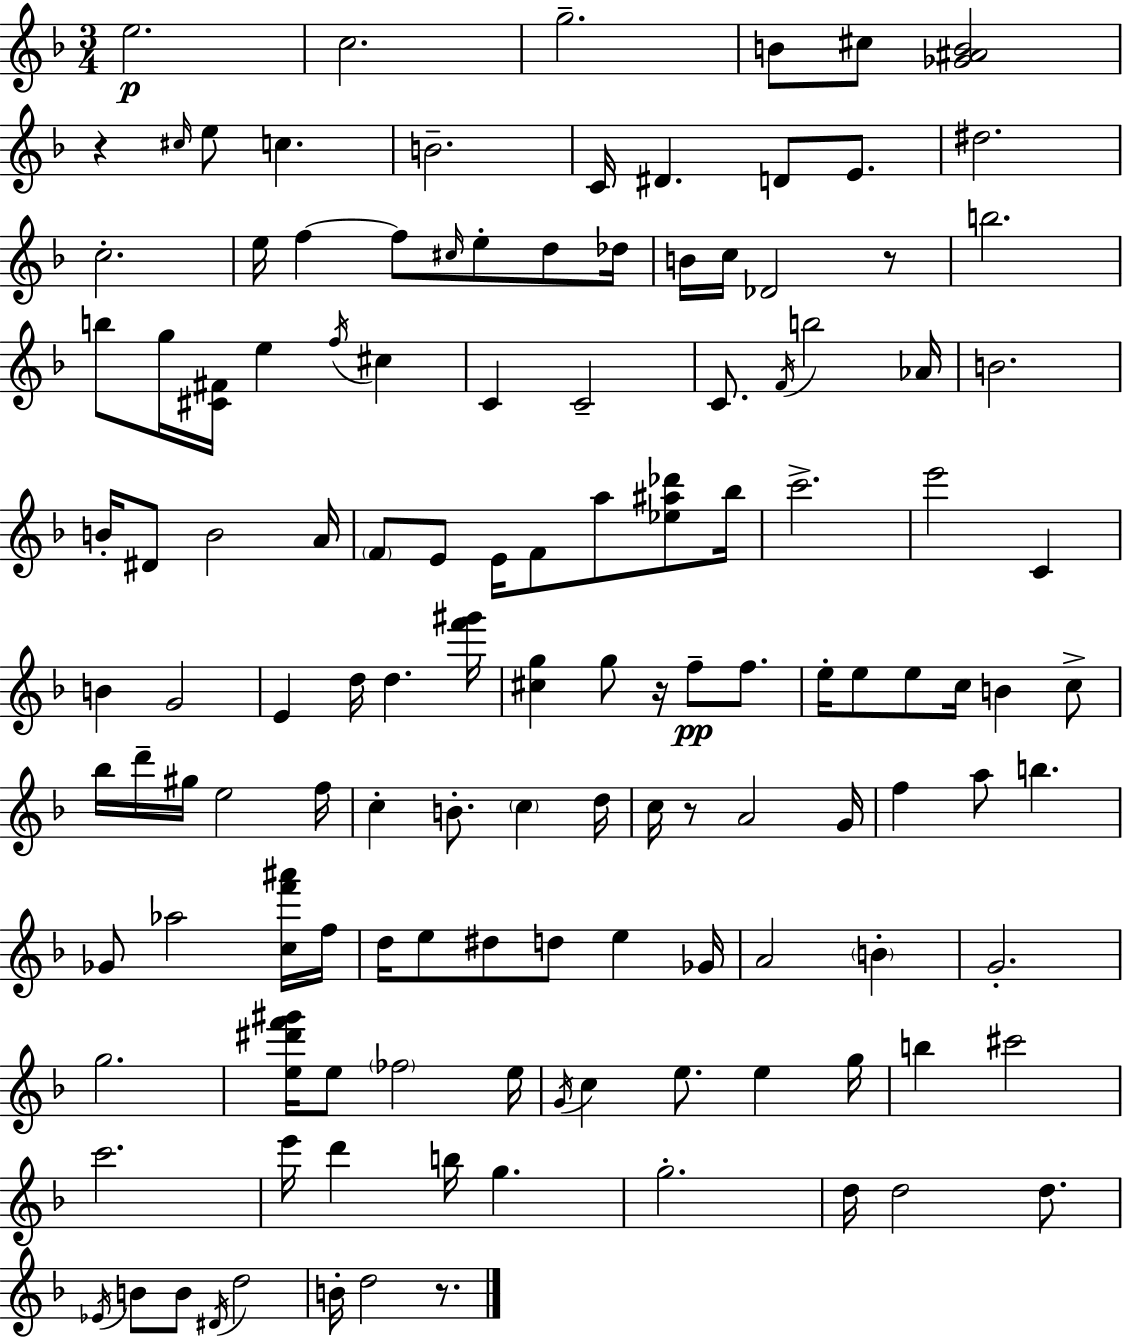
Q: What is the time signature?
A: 3/4